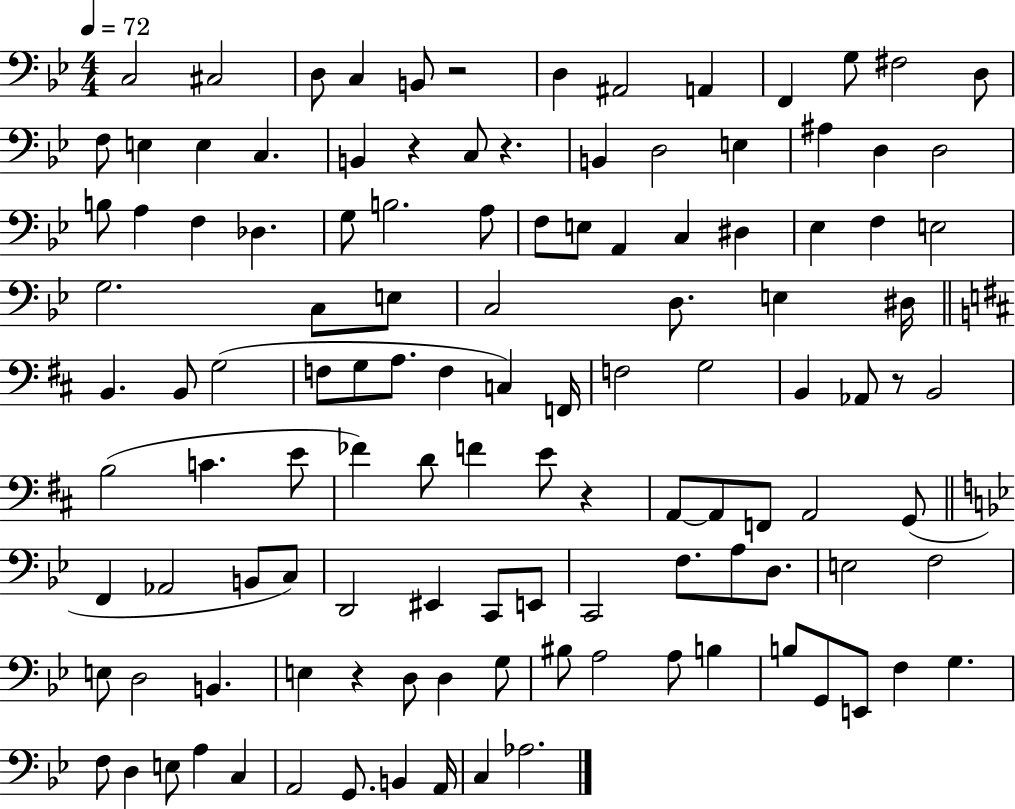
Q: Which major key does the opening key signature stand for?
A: Bb major